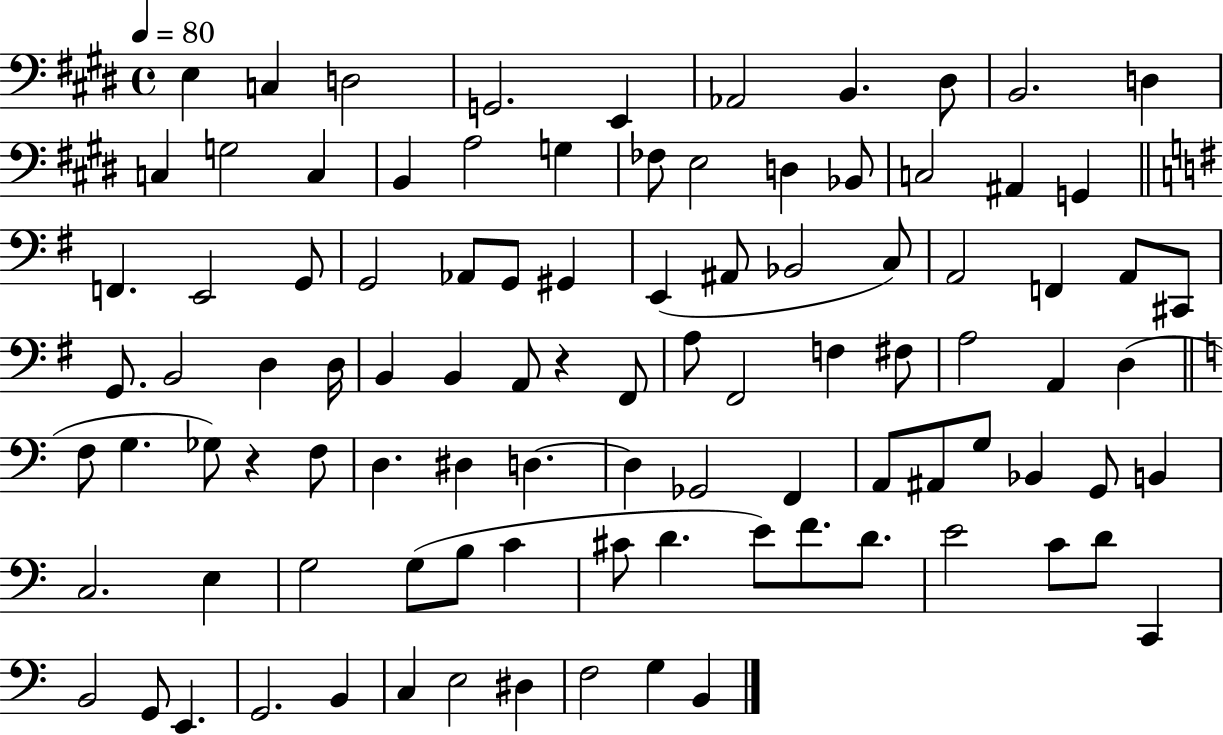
E3/q C3/q D3/h G2/h. E2/q Ab2/h B2/q. D#3/e B2/h. D3/q C3/q G3/h C3/q B2/q A3/h G3/q Fb3/e E3/h D3/q Bb2/e C3/h A#2/q G2/q F2/q. E2/h G2/e G2/h Ab2/e G2/e G#2/q E2/q A#2/e Bb2/h C3/e A2/h F2/q A2/e C#2/e G2/e. B2/h D3/q D3/s B2/q B2/q A2/e R/q F#2/e A3/e F#2/h F3/q F#3/e A3/h A2/q D3/q F3/e G3/q. Gb3/e R/q F3/e D3/q. D#3/q D3/q. D3/q Gb2/h F2/q A2/e A#2/e G3/e Bb2/q G2/e B2/q C3/h. E3/q G3/h G3/e B3/e C4/q C#4/e D4/q. E4/e F4/e. D4/e. E4/h C4/e D4/e C2/q B2/h G2/e E2/q. G2/h. B2/q C3/q E3/h D#3/q F3/h G3/q B2/q